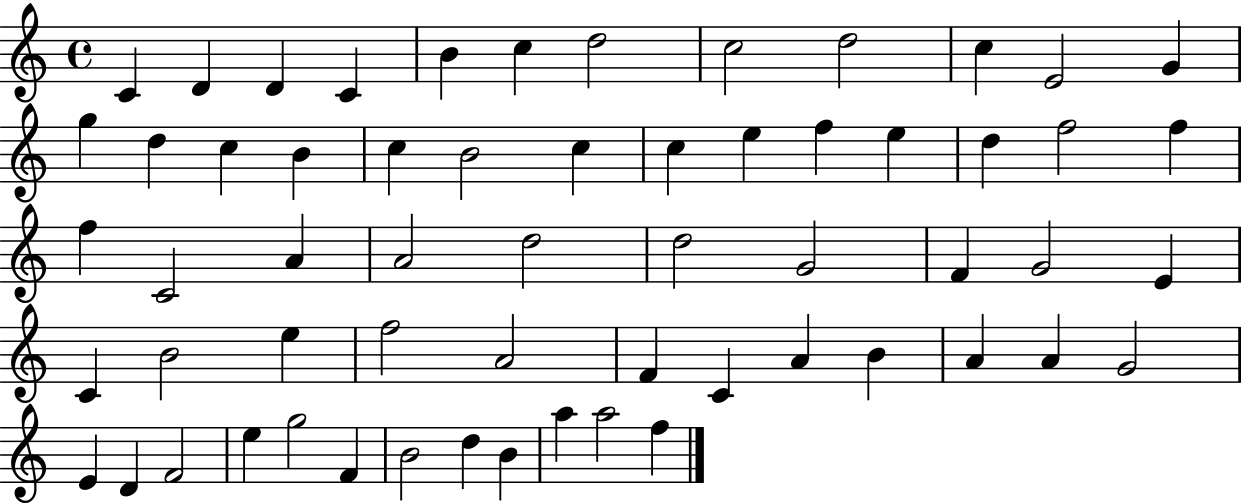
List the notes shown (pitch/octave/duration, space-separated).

C4/q D4/q D4/q C4/q B4/q C5/q D5/h C5/h D5/h C5/q E4/h G4/q G5/q D5/q C5/q B4/q C5/q B4/h C5/q C5/q E5/q F5/q E5/q D5/q F5/h F5/q F5/q C4/h A4/q A4/h D5/h D5/h G4/h F4/q G4/h E4/q C4/q B4/h E5/q F5/h A4/h F4/q C4/q A4/q B4/q A4/q A4/q G4/h E4/q D4/q F4/h E5/q G5/h F4/q B4/h D5/q B4/q A5/q A5/h F5/q